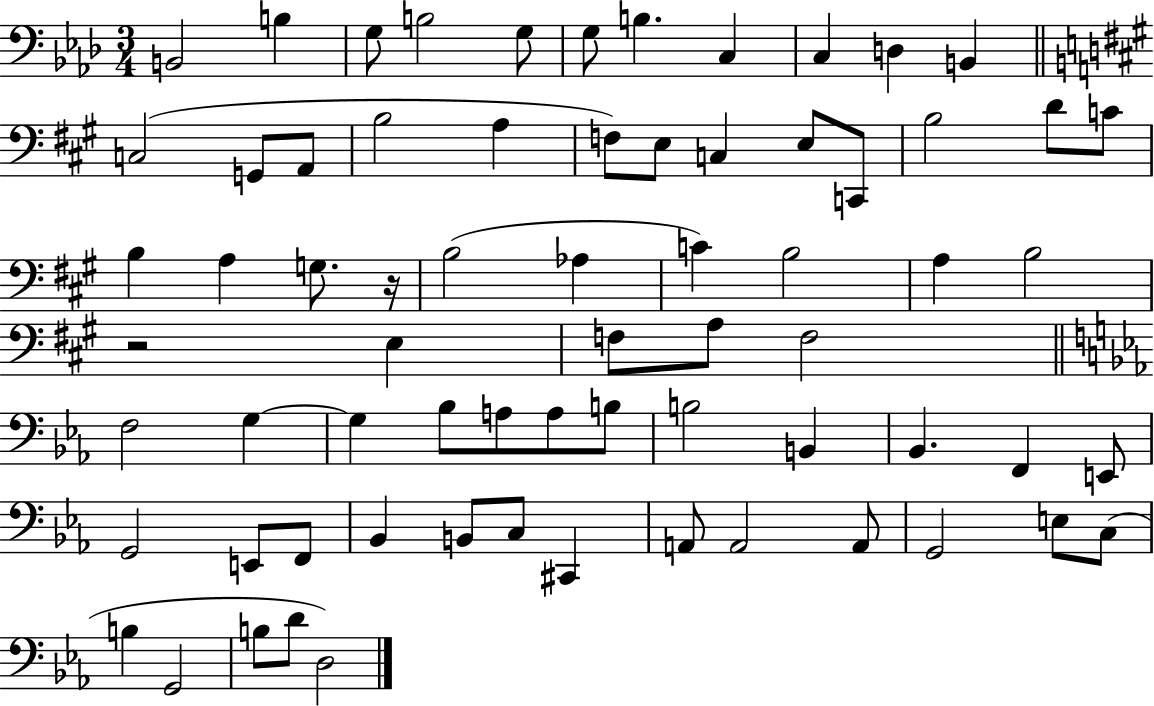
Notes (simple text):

B2/h B3/q G3/e B3/h G3/e G3/e B3/q. C3/q C3/q D3/q B2/q C3/h G2/e A2/e B3/h A3/q F3/e E3/e C3/q E3/e C2/e B3/h D4/e C4/e B3/q A3/q G3/e. R/s B3/h Ab3/q C4/q B3/h A3/q B3/h R/h E3/q F3/e A3/e F3/h F3/h G3/q G3/q Bb3/e A3/e A3/e B3/e B3/h B2/q Bb2/q. F2/q E2/e G2/h E2/e F2/e Bb2/q B2/e C3/e C#2/q A2/e A2/h A2/e G2/h E3/e C3/e B3/q G2/h B3/e D4/e D3/h